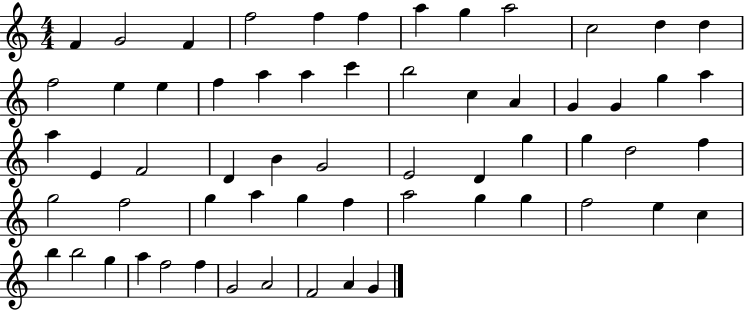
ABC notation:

X:1
T:
M:4/4
L:1/8
K:C
F2 G4 F2 | f4 f2 f2 | a2 g2 a4 | c4 d2 d2 |
f4 e2 e2 | f2 a2 a2 c'2 | b4 c2 A2 | G2 G2 g2 a2 |
a2 E2 F4 | D2 B2 G4 | E4 D2 g2 | g2 d4 f2 |
g4 f4 | g2 a2 g2 f2 | a4 g2 g2 | f4 e2 c2 |
b2 b4 g2 | a2 f4 f2 | G4 A4 | F4 A2 G2 |]